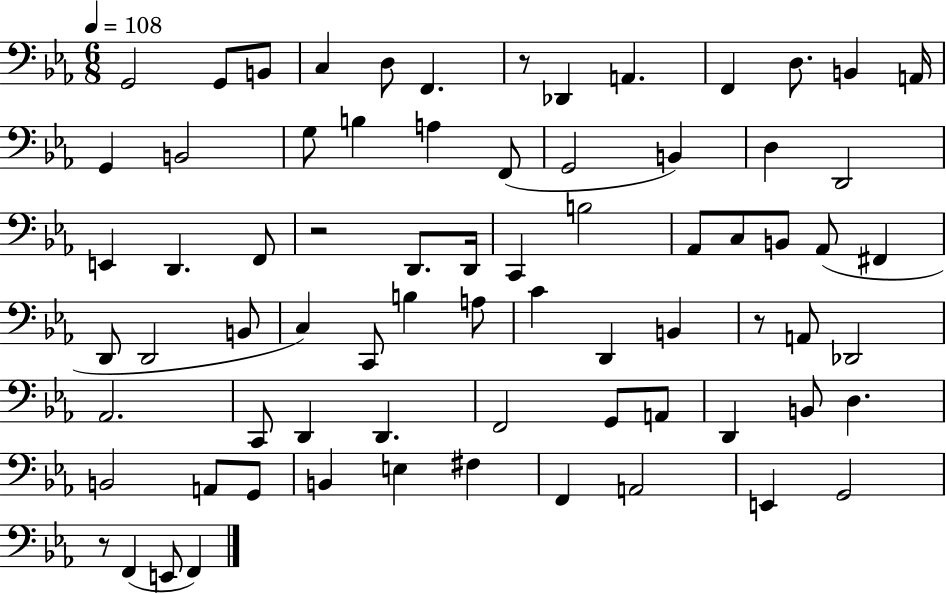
X:1
T:
M:6/8
L:1/8
Q:1/4=108
K:Eb clef=bass
G,,4 G,, =B,, | C,2 D, F,,3 | z _D,,2 =A,,3 | F,,2 D,3/2 =B,,2 =A,,/2 |
G,,2 =B,,4 | G, =B,2 =A,2 (F,, | G,,4 =B,,2) | D,2 D,,4 |
=E,,2 D,,3 F,, | z4 D,,3/2 D,,/2 | C,,2 =B,4 | A,, C, =B,, (A,, ^F,,2 |
D,, D,,4 =B,, | C,2) C,, =B,2 =A, | C2 D,,2 =B,,2 | z =A,, _D,,4 |
A,,6 | C,, D,,2 D,,3 | F,,4 G,, =A,, | D,,2 =B,, D,3 |
=B,,4 =A,, G,, | =B,,2 =E,2 ^F,2 | F,,2 =A,,4 | =E,,2 G,,4 |
z (F,,2 =E,, F,,2) |]